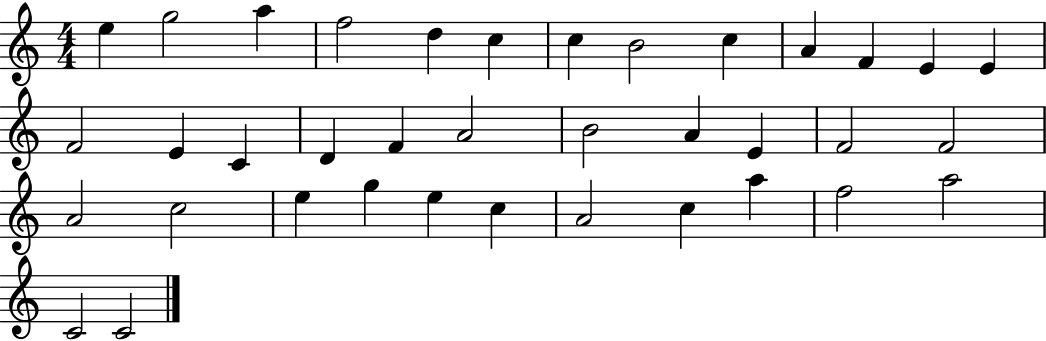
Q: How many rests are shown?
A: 0